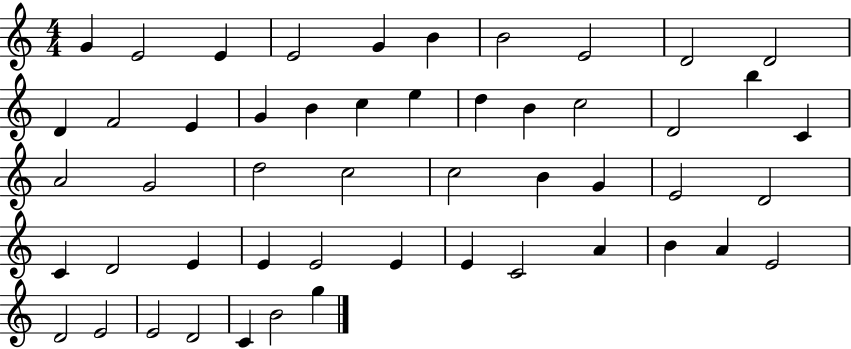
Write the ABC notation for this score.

X:1
T:
M:4/4
L:1/8
K:C
G2 E4 E2 | E4 G2 B2 | B4 E4 | D4 D4 |
D2 F4 E2 | G2 B2 c2 e2 | d2 B2 c4 | D4 b2 C2 |
A4 G4 | d4 c4 | c4 B2 G2 | E4 D4 |
C2 D4 E2 | E2 E4 E2 | E2 C4 A2 | B2 A2 E4 |
D4 E4 | E4 D4 | C2 B4 g2 |]